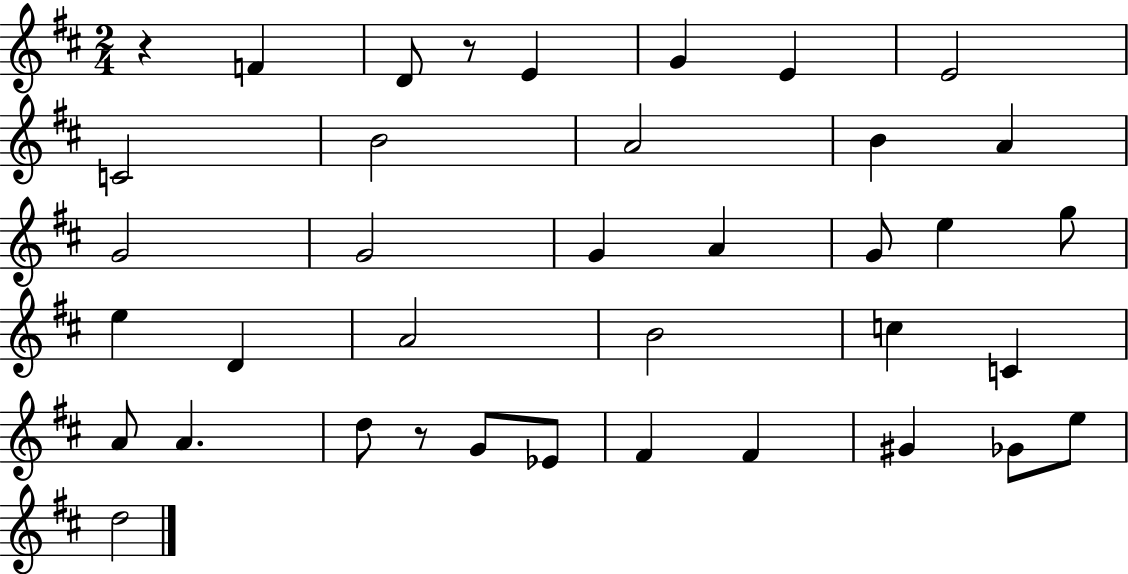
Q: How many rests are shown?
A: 3